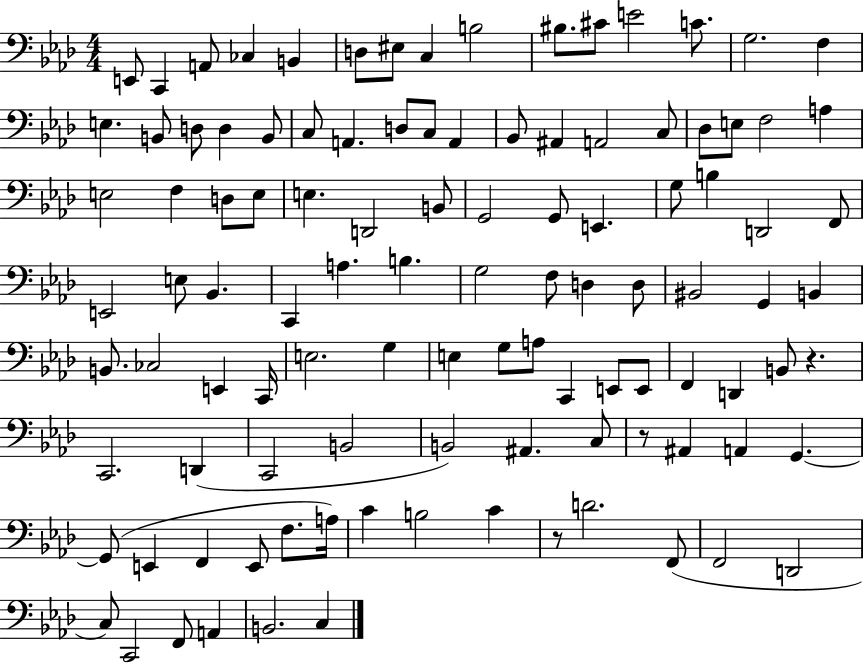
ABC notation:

X:1
T:
M:4/4
L:1/8
K:Ab clef=bass
=E,, C,,2 =A,, _C,2 =B,,2 | =D, ^E, C,2 =B,4 | ^B,3/2 ^C =E4 =C3/2 | G,6 F,2 |
=E,3 =B,, =D, =D,2 =B,, | C, =A,,3 =D, C, =A,,2 | B,, ^A,,2 =A,,4 C, | D, =E, F,4 =A,2 |
=E,4 F,2 =D, =E, | =E,3 =D,,4 =B,, | G,,4 G,, =E,,3 | G, =B,2 =D,,4 F,, |
=E,,4 =E, B,,3 | C,,2 =A,3 =B,3 | G,4 F, =D,2 =D, | ^B,,4 G,,2 =B,,2 |
=B,,3/2 _C,4 =E,,2 =C,,/2 | =E,6 G,2 | =E,2 G, =A, C,,2 =E,, =E,, | F,,2 =D,,2 =B,, z3 |
C,,6 (=D,,2 | C,,4 =B,,4 | =B,,4) ^A,,3 C, | z ^A,,2 =A,,2 G,,3- |
(G,, =E,,2 F,,2 =E,, F,3/2 =A,/2) | C2 =B,4 C2 | z =D6 (F,, | F,,4 =D,,4 |
C,) C,,4 F,, =A,,2 | =B,,6 C,2 |]